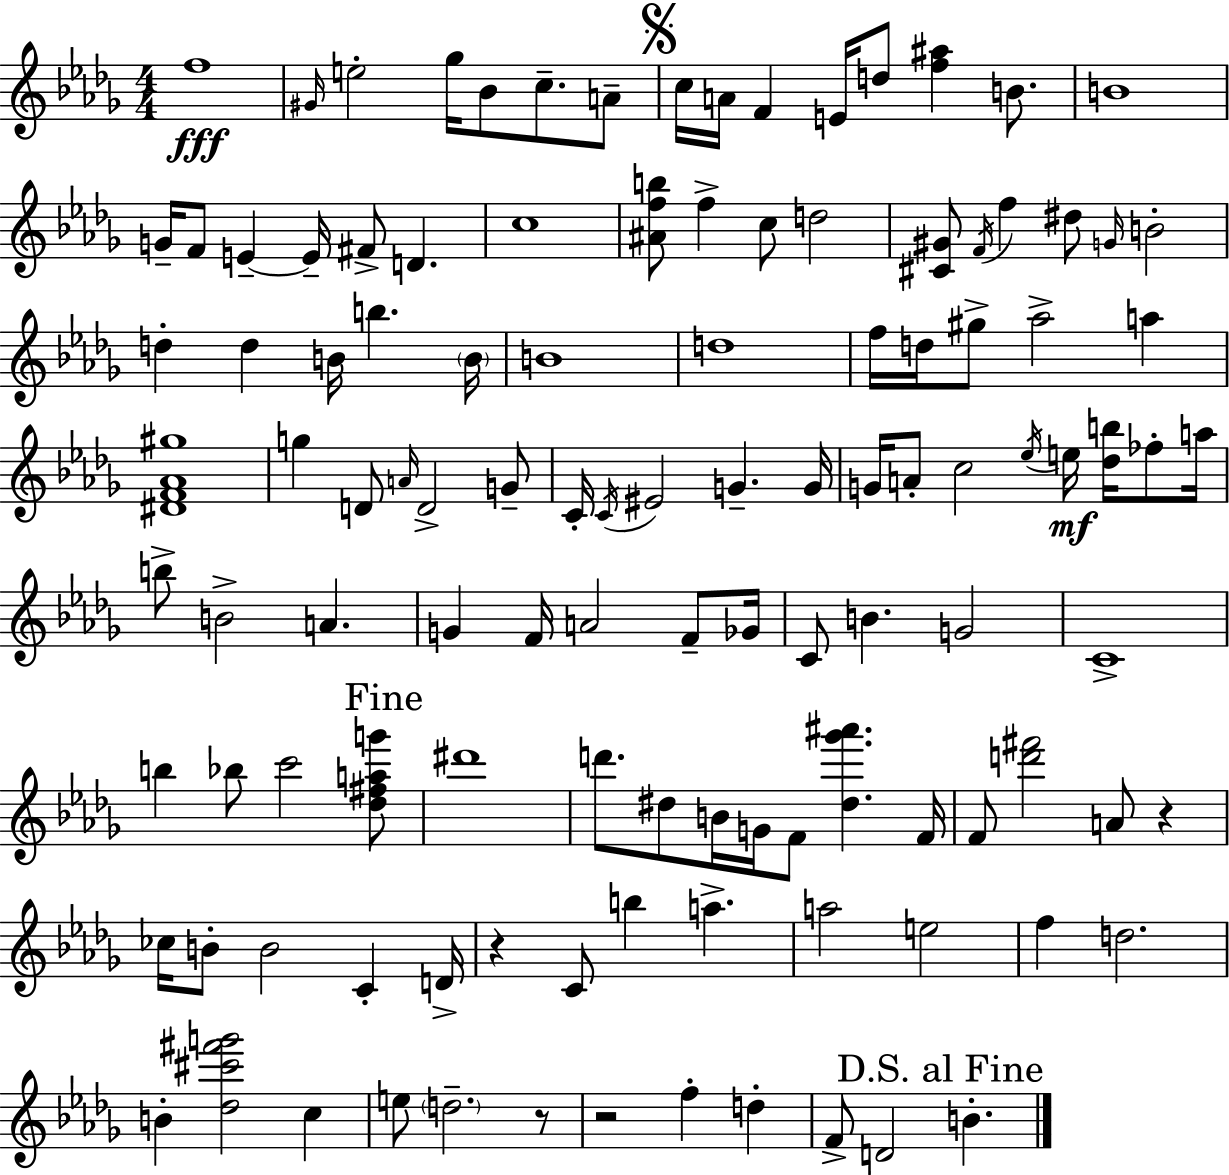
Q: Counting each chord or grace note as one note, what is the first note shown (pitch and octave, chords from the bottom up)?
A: F5